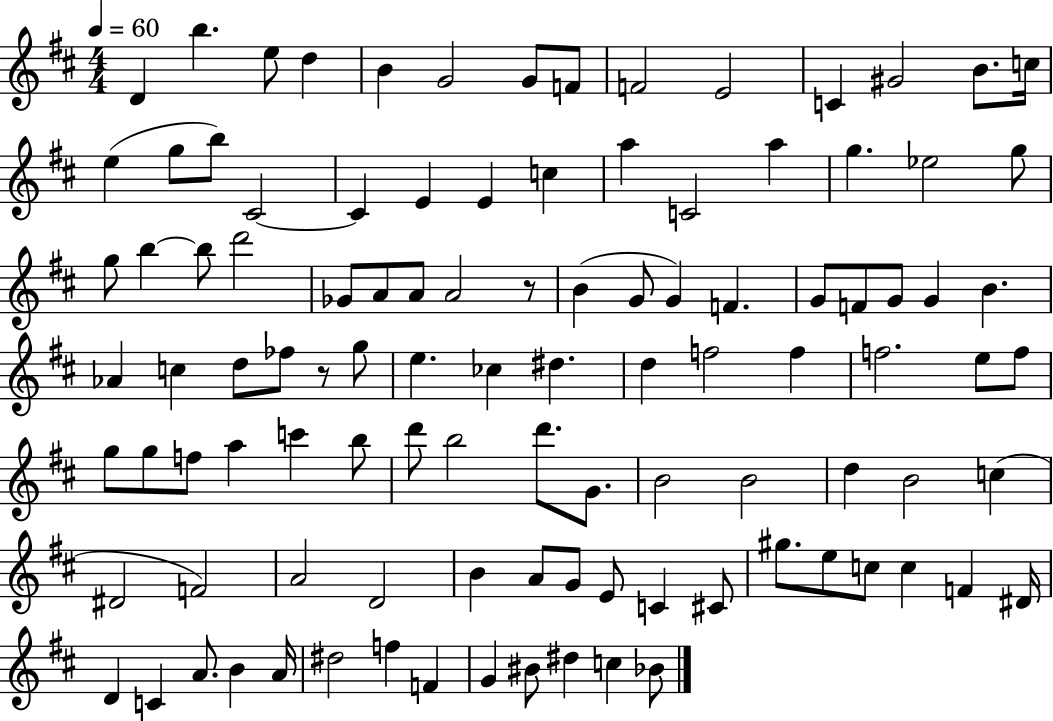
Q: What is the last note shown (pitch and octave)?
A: Bb4